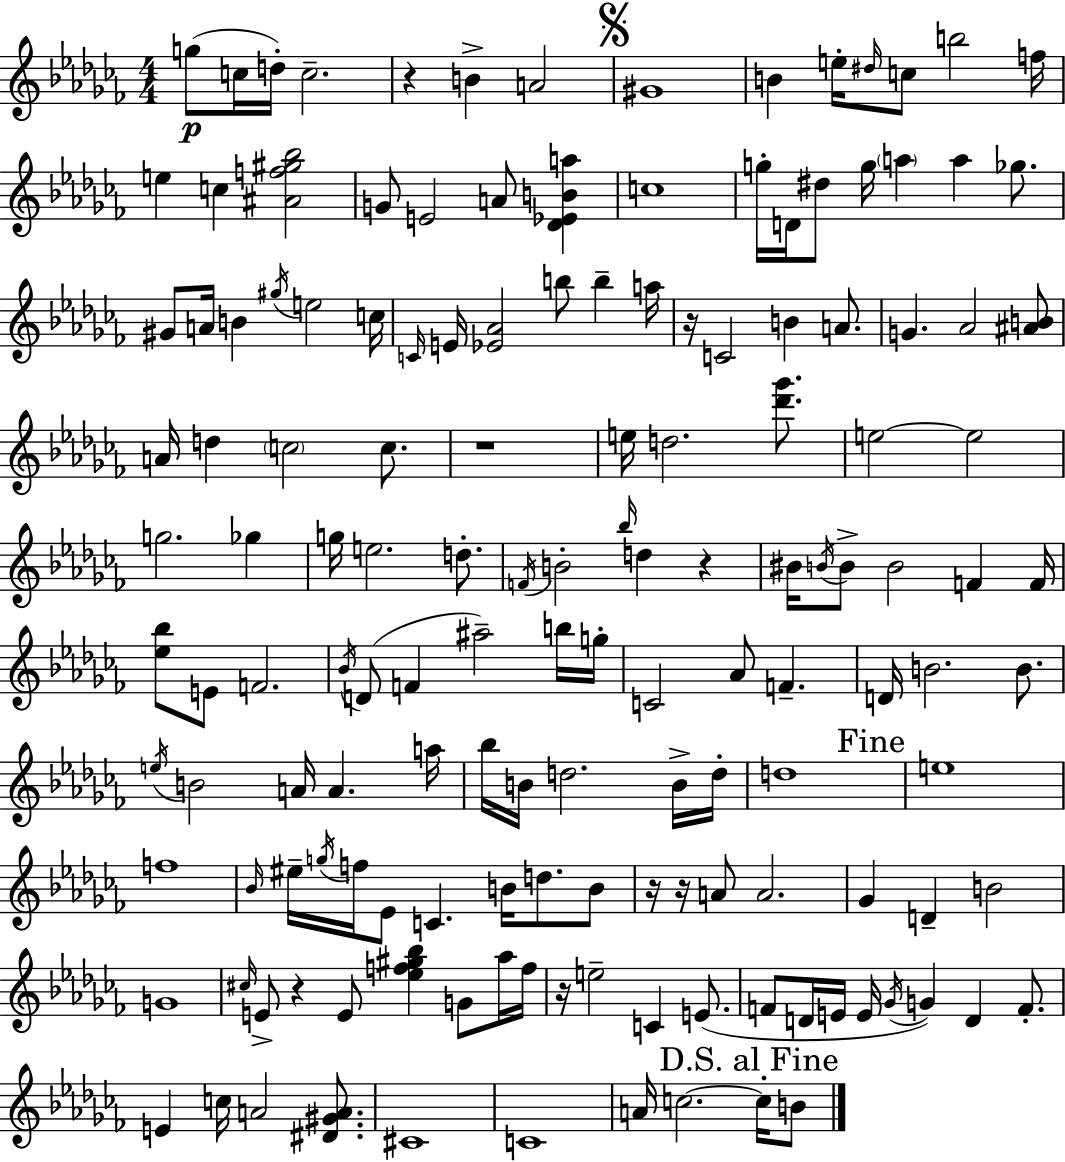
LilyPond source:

{
  \clef treble
  \numericTimeSignature
  \time 4/4
  \key aes \minor
  g''8(\p c''16 d''16-.) c''2.-- | r4 b'4-> a'2 | \mark \markup { \musicglyph "scripts.segno" } gis'1 | b'4 e''16-. \grace { dis''16 } c''8 b''2 f''16 | \break e''4 c''4 <ais' f'' gis'' bes''>2 | g'8 e'2 a'8 <des' ees' b' a''>4 | c''1 | g''16-. d'16 dis''8 g''16 \parenthesize a''4 a''4 ges''8. | \break gis'8 a'16 b'4 \acciaccatura { gis''16 } e''2 c''16 | \grace { c'16 } e'16 <ees' aes'>2 b''8 b''4-- a''16 | r16 c'2 b'4 a'8. | g'4. aes'2 <ais' b'>8 | \break a'16 d''4 \parenthesize c''2 c''8. | r1 | e''16 d''2. <des''' ges'''>8. | e''2~ e''2 | \break g''2. ges''4 | g''16 e''2. d''8.-. | \acciaccatura { f'16 } b'2-. \grace { bes''16 } d''4 r4 | bis'16 \acciaccatura { b'16 } b'8-> b'2 f'4 f'16 | \break <ees'' bes''>8 e'8 f'2. | \acciaccatura { bes'16 }( d'8 f'4 ais''2--) b''16 g''16-. | c'2 aes'8 f'4.-- | d'16 b'2. b'8. | \break \acciaccatura { e''16 } b'2 a'16 a'4. a''16 | bes''16 b'16 d''2. b'16-> d''16-. | d''1 | \once \override Score.RehearsalMark.break-visibility = #begin-of-line-invisible \once \override Score.RehearsalMark.self-alignment-X = #RIGHT \mark "Fine" e''1 | \break f''1 | \grace { bes'16 } eis''16-- \acciaccatura { g''16 } f''16 ees'8 c'4. b'16 d''8. b'8 | r16 r16 a'8 a'2. | ges'4 d'4-- b'2 | \break g'1 | \grace { cis''16 } e'8-> r4 e'8 <ees'' f'' gis'' bes''>4 g'8 aes''16 f''16 | r16 e''2-- c'4 e'8.( | f'8 d'16 e'16 e'16 \acciaccatura { ges'16 }) g'4 d'4 f'8.-. | \break e'4 c''16 a'2 <dis' gis' a'>8. | cis'1 | c'1 | a'16 c''2.~ c''16-. b'8 | \break \once \override Score.RehearsalMark.break-visibility = #begin-of-line-invisible \once \override Score.RehearsalMark.self-alignment-X = #RIGHT \mark "D.S. al Fine" \bar "|."
}